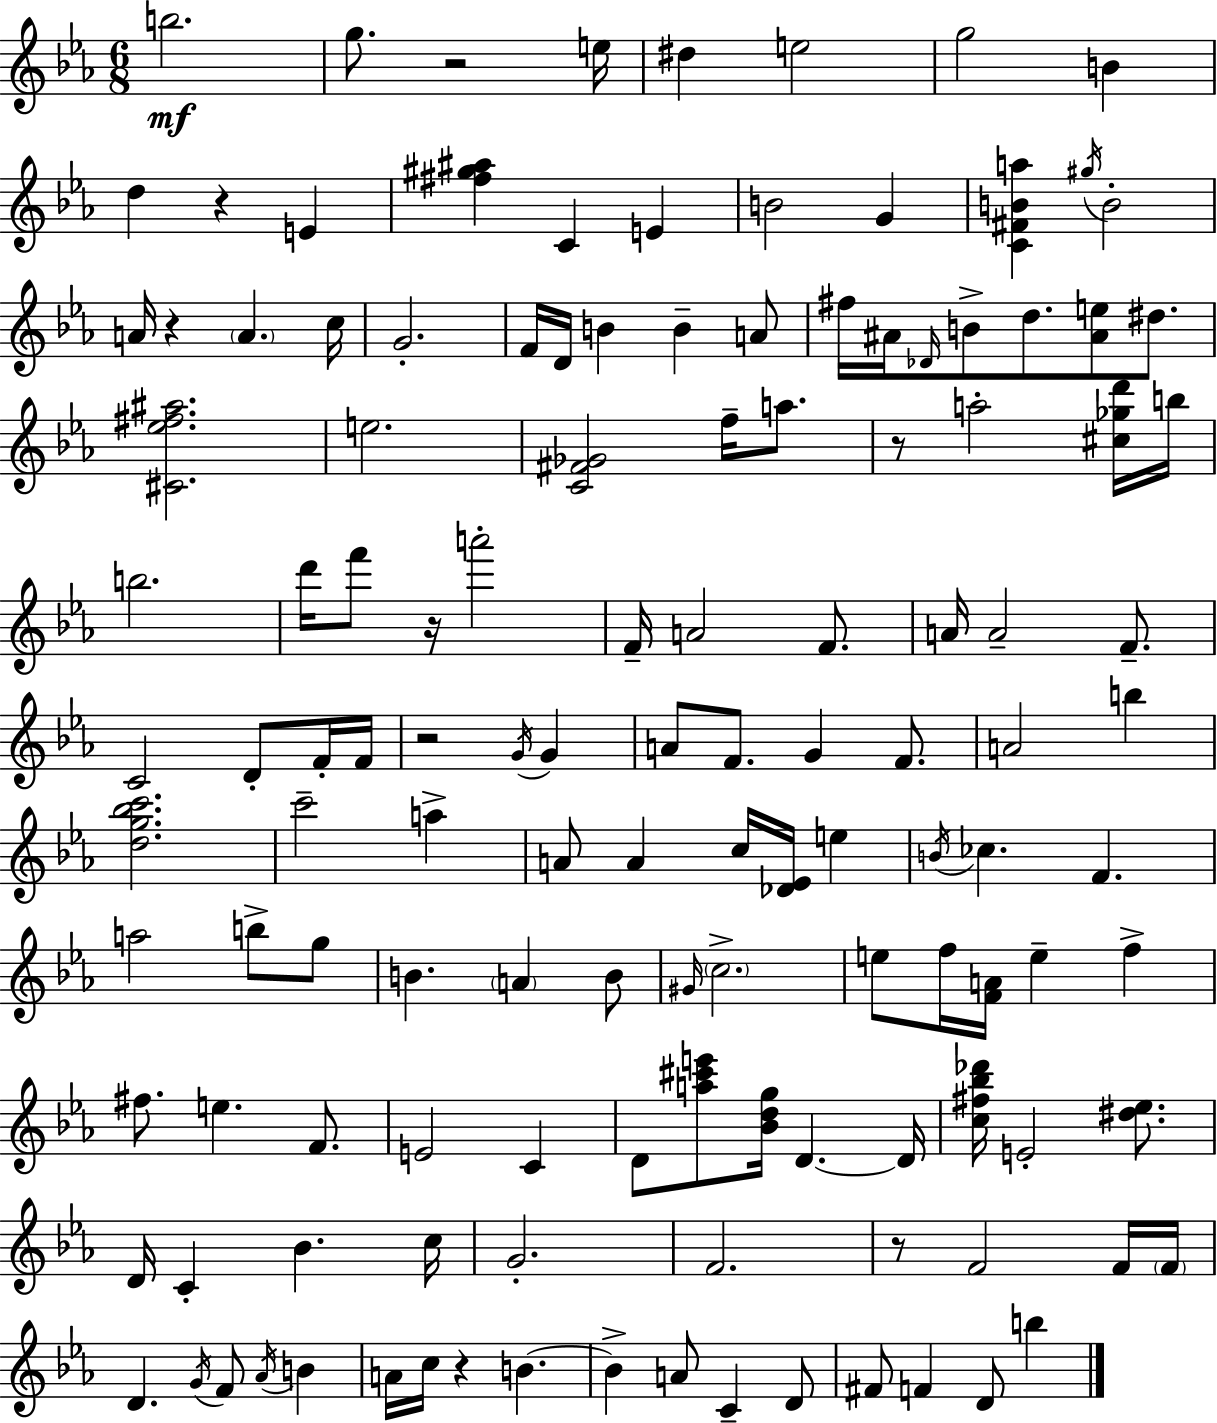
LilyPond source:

{
  \clef treble
  \numericTimeSignature
  \time 6/8
  \key ees \major
  b''2.\mf | g''8. r2 e''16 | dis''4 e''2 | g''2 b'4 | \break d''4 r4 e'4 | <fis'' gis'' ais''>4 c'4 e'4 | b'2 g'4 | <c' fis' b' a''>4 \acciaccatura { gis''16 } b'2-. | \break a'16 r4 \parenthesize a'4. c''16 | g'2.-. | f'16 d'16 b'4 b'4-- a'8 | fis''16 ais'16 \grace { des'16 } b'8-> d''8. <ais' e''>8 dis''8. | \break <cis' ees'' fis'' ais''>2. | e''2. | <c' fis' ges'>2 f''16-- a''8. | r8 a''2-. <cis'' ges'' d'''>16 b''16 | \break b''2. | d'''16 f'''8 r16 a'''2-. | f'16-- a'2 f'8. | a'16 a'2-- f'8.-- | \break c'2 d'8-. f'16-. f'16 | r2 \acciaccatura { g'16 } g'4 | a'8 f'8. g'4 f'8. | a'2 b''4 | \break <d'' g'' bes'' c'''>2. | c'''2-- a''4-> | a'8 a'4 c''16 <des' ees'>16 e''4 | \acciaccatura { b'16 } ces''4. f'4. | \break a''2 b''8-> g''8 | b'4. \parenthesize a'4 b'8 | \grace { gis'16 } \parenthesize c''2.-> | e''8 f''16 <f' a'>16 e''4-- f''4-> | \break fis''8. e''4. f'8. | e'2 c'4 | d'8 <a'' cis''' e'''>8 <bes' d'' g''>16 d'4.~ d'16 | <c'' fis'' bes'' des'''>16 e'2-. <dis'' ees''>8. | \break d'16 c'4-. bes'4. c''16 | g'2.-. | f'2. | r8 f'2 f'16 \parenthesize f'16 | \break d'4. \acciaccatura { g'16 } f'8 \acciaccatura { aes'16 } b'4 | a'16 c''16 r4 b'4.~ | b'4-> a'8 c'4-- d'8 | fis'8 f'4 d'8 b''4 | \break \bar "|."
}